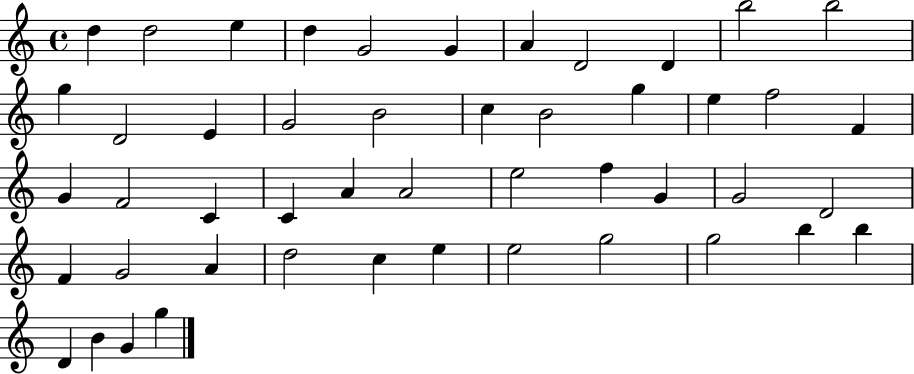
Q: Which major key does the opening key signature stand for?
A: C major